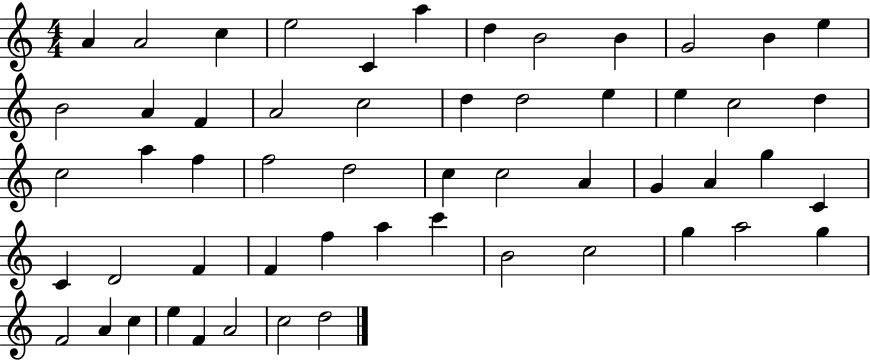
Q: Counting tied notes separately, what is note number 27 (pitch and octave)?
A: F5